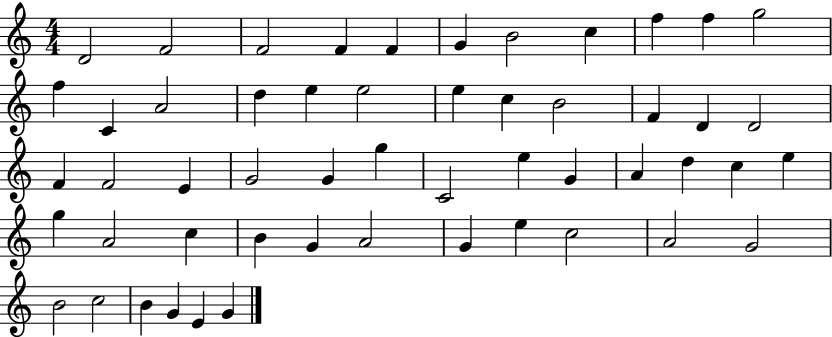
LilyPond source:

{
  \clef treble
  \numericTimeSignature
  \time 4/4
  \key c \major
  d'2 f'2 | f'2 f'4 f'4 | g'4 b'2 c''4 | f''4 f''4 g''2 | \break f''4 c'4 a'2 | d''4 e''4 e''2 | e''4 c''4 b'2 | f'4 d'4 d'2 | \break f'4 f'2 e'4 | g'2 g'4 g''4 | c'2 e''4 g'4 | a'4 d''4 c''4 e''4 | \break g''4 a'2 c''4 | b'4 g'4 a'2 | g'4 e''4 c''2 | a'2 g'2 | \break b'2 c''2 | b'4 g'4 e'4 g'4 | \bar "|."
}